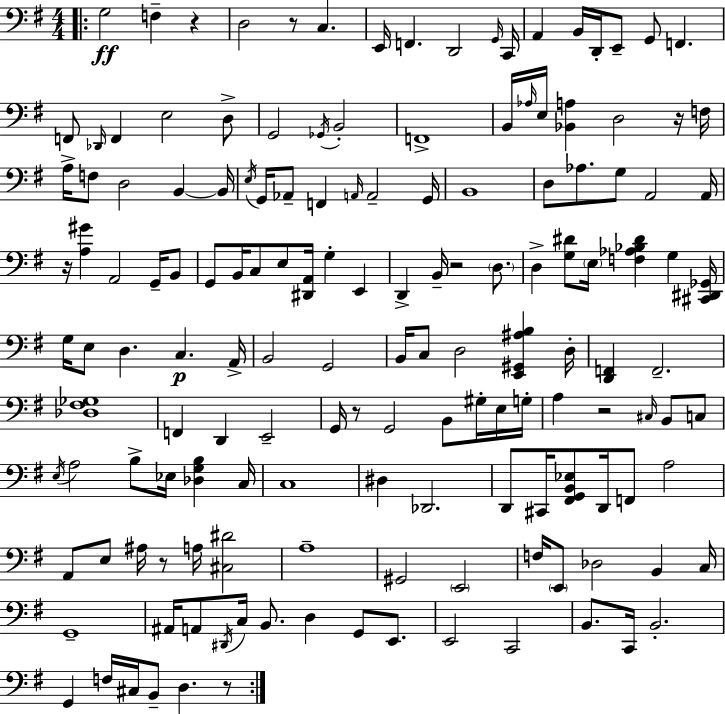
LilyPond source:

{
  \clef bass
  \numericTimeSignature
  \time 4/4
  \key e \minor
  \repeat volta 2 { \bar ".|:" g2\ff f4-- r4 | d2 r8 c4. | e,16 f,4. d,2 \grace { g,16 } c,16 | a,4 b,16 d,16-. e,8-- g,8 f,4. | \break f,8 \grace { des,16 } f,4 e2 d8-> | g,2 \acciaccatura { ges,16 } b,2-. | f,1-> | b,16 \grace { aes16 } e16 <bes, a>4 d2 r16 f16 | \break a16-> f8 d2 b,4~ b,16 | \acciaccatura { e16 } g,16 aes,8-- f,4 \grace { a,16 } a,2-- g,16 | b,1 | d8 aes8. g8 a,2 a,16 | \break r16 <a gis'>4 a,2 g,16-- b,8 | g,8 b,16 c8 e8 <dis, a,>16 g4-. e,4 | d,4-> b,16-- r2 \parenthesize d8. | d4-> <g dis'>8 \parenthesize e16 <f aes bes dis'>4 g4 <cis, dis, ges,>16 | \break g16 e8 d4. c4.\p a,16-> | b,2 g,2 | b,16 c8 d2 <e, gis, ais b>4 d16-. | <d, f,>4 f,2.-- | \break <des fis ges>1 | f,4 d,4 e,2-- | g,16 r8 g,2 b,8 gis16-. e16 g16-. | a4 r2 \grace { cis16 } b,8 c8 | \break \acciaccatura { e16 } a2 b8-> ees16 <des g b>4 c16 | c1 | dis4 des,2. | d,8 cis,16 <fis, g, b, ees>8 d,16 f,8 a2 | \break a,8 e8 ais16 r8 a16 <cis dis'>2 | a1-- | gis,2 \parenthesize e,2 | f16 \parenthesize e,8 des2 b,4 c16 | \break g,1-- | ais,16 a,8 \acciaccatura { dis,16 } c16 b,8. d4 g,8 e,8. | e,2 c,2 | b,8. c,16 b,2.-. | \break g,4 f16 cis16 b,8-- d4. r8 | }
}